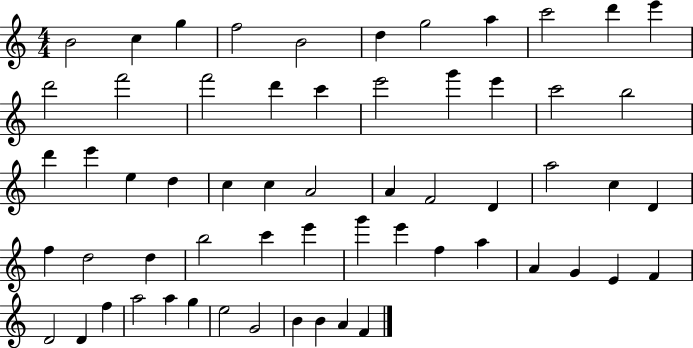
{
  \clef treble
  \numericTimeSignature
  \time 4/4
  \key c \major
  b'2 c''4 g''4 | f''2 b'2 | d''4 g''2 a''4 | c'''2 d'''4 e'''4 | \break d'''2 f'''2 | f'''2 d'''4 c'''4 | e'''2 g'''4 e'''4 | c'''2 b''2 | \break d'''4 e'''4 e''4 d''4 | c''4 c''4 a'2 | a'4 f'2 d'4 | a''2 c''4 d'4 | \break f''4 d''2 d''4 | b''2 c'''4 e'''4 | g'''4 e'''4 f''4 a''4 | a'4 g'4 e'4 f'4 | \break d'2 d'4 f''4 | a''2 a''4 g''4 | e''2 g'2 | b'4 b'4 a'4 f'4 | \break \bar "|."
}